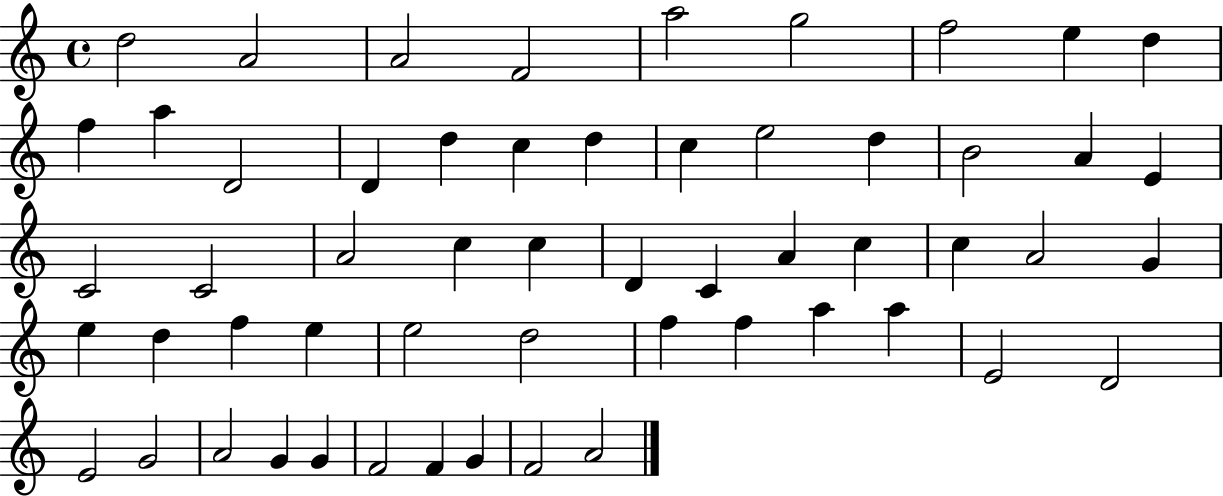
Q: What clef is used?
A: treble